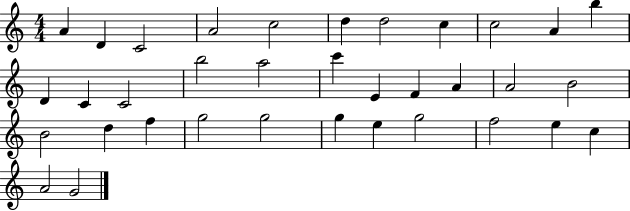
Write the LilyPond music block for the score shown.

{
  \clef treble
  \numericTimeSignature
  \time 4/4
  \key c \major
  a'4 d'4 c'2 | a'2 c''2 | d''4 d''2 c''4 | c''2 a'4 b''4 | \break d'4 c'4 c'2 | b''2 a''2 | c'''4 e'4 f'4 a'4 | a'2 b'2 | \break b'2 d''4 f''4 | g''2 g''2 | g''4 e''4 g''2 | f''2 e''4 c''4 | \break a'2 g'2 | \bar "|."
}